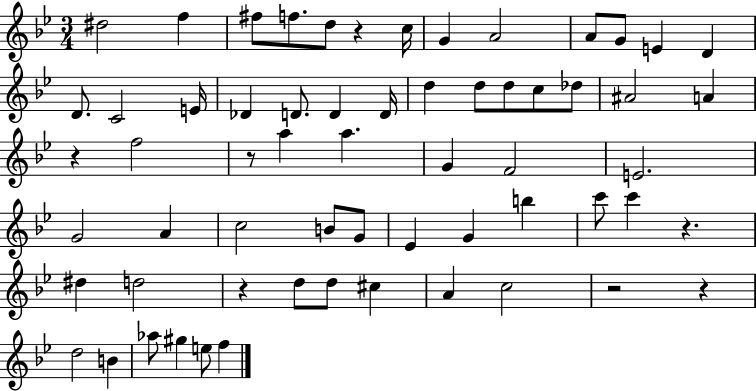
D#5/h F5/q F#5/e F5/e. D5/e R/q C5/s G4/q A4/h A4/e G4/e E4/q D4/q D4/e. C4/h E4/s Db4/q D4/e. D4/q D4/s D5/q D5/e D5/e C5/e Db5/e A#4/h A4/q R/q F5/h R/e A5/q A5/q. G4/q F4/h E4/h. G4/h A4/q C5/h B4/e G4/e Eb4/q G4/q B5/q C6/e C6/q R/q. D#5/q D5/h R/q D5/e D5/e C#5/q A4/q C5/h R/h R/q D5/h B4/q Ab5/e G#5/q E5/e F5/q